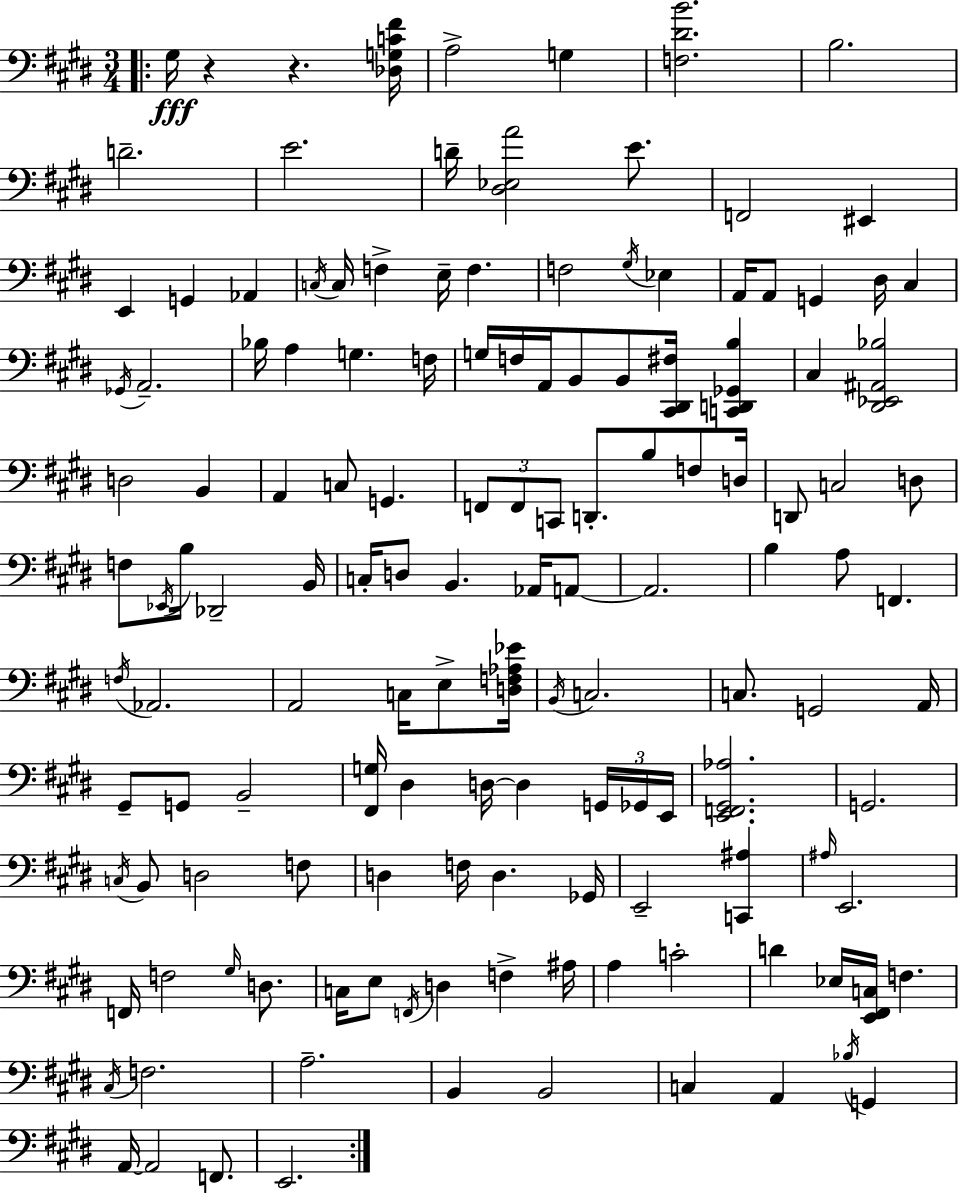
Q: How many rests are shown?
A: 2